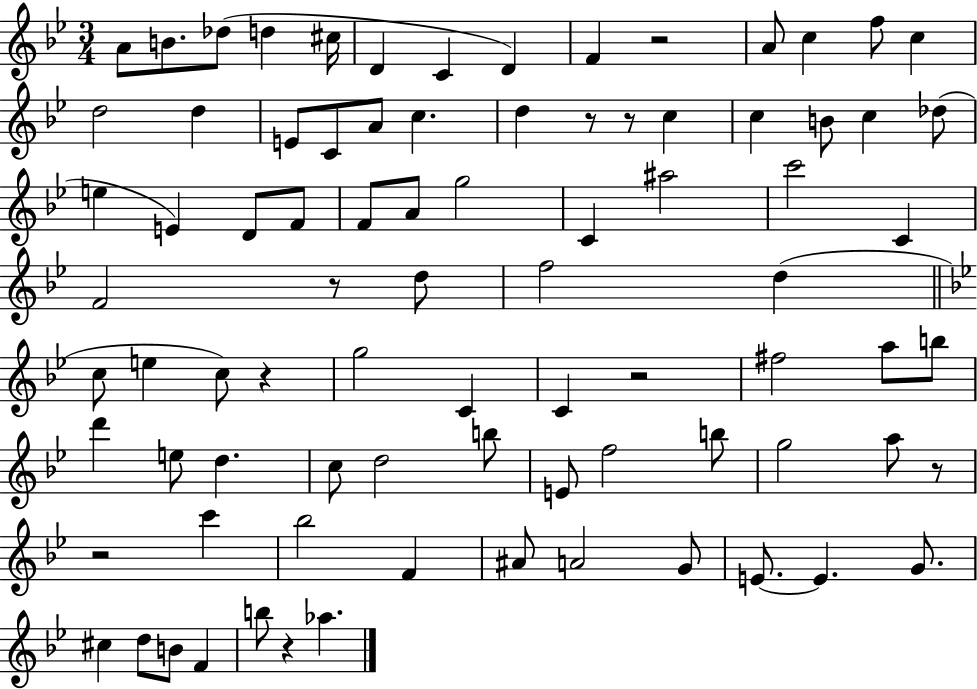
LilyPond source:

{
  \clef treble
  \numericTimeSignature
  \time 3/4
  \key bes \major
  a'8 b'8. des''8( d''4 cis''16 | d'4 c'4 d'4) | f'4 r2 | a'8 c''4 f''8 c''4 | \break d''2 d''4 | e'8 c'8 a'8 c''4. | d''4 r8 r8 c''4 | c''4 b'8 c''4 des''8( | \break e''4 e'4) d'8 f'8 | f'8 a'8 g''2 | c'4 ais''2 | c'''2 c'4 | \break f'2 r8 d''8 | f''2 d''4( | \bar "||" \break \key g \minor c''8 e''4 c''8) r4 | g''2 c'4 | c'4 r2 | fis''2 a''8 b''8 | \break d'''4 e''8 d''4. | c''8 d''2 b''8 | e'8 f''2 b''8 | g''2 a''8 r8 | \break r2 c'''4 | bes''2 f'4 | ais'8 a'2 g'8 | e'8.~ e'4. g'8. | \break cis''4 d''8 b'8 f'4 | b''8 r4 aes''4. | \bar "|."
}